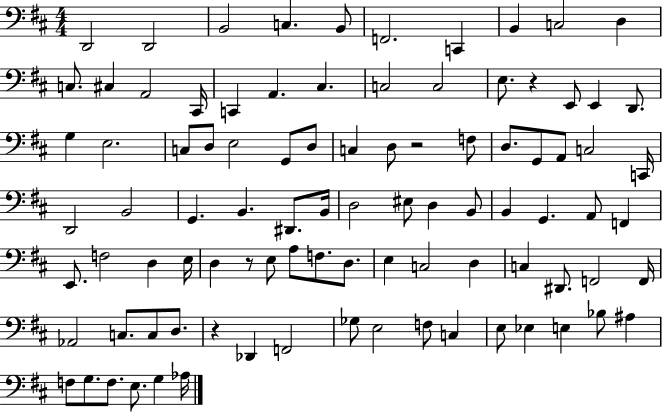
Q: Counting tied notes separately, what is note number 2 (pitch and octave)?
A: D2